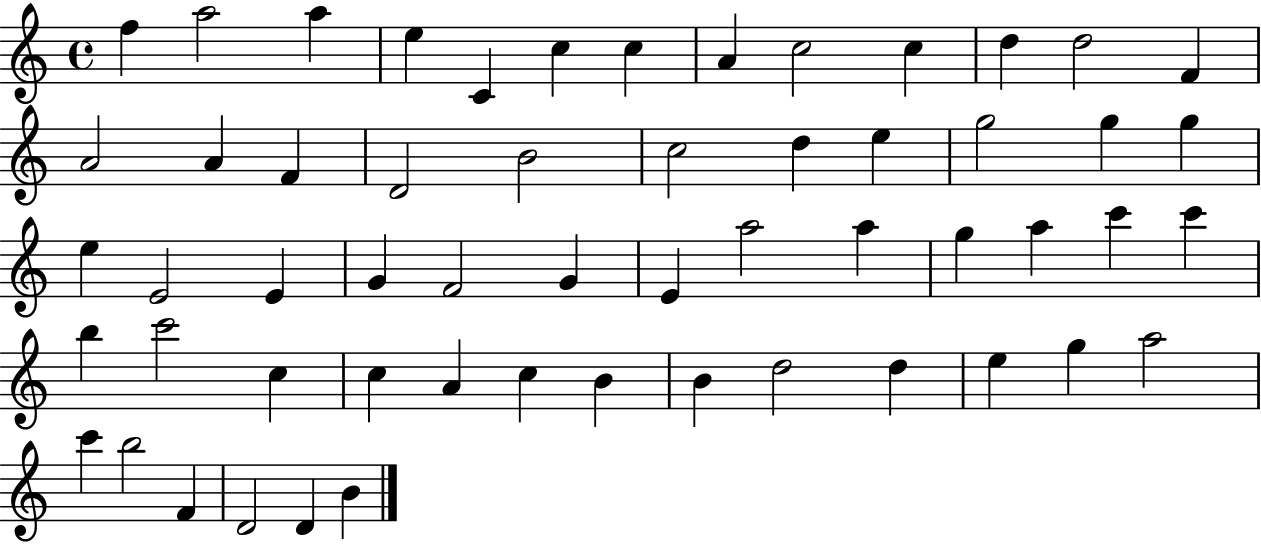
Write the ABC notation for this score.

X:1
T:
M:C
L:1/8
K:C
f2 a4 a2 | e2 C2 c2 c2 | A2 c4 c2 | d2 d4 F2 |
A4 A2 F2 | D4 B4 | c4 d2 e2 | g4 g2 g2 |
e2 E4 E2 | G2 F4 G2 | E2 a4 a2 | g2 a2 c'2 c'2 |
b2 c'4 c2 | c2 A2 c2 B2 | B2 d4 d2 | e2 g2 a4 |
c'2 b4 F2 | D4 D2 B2 |]